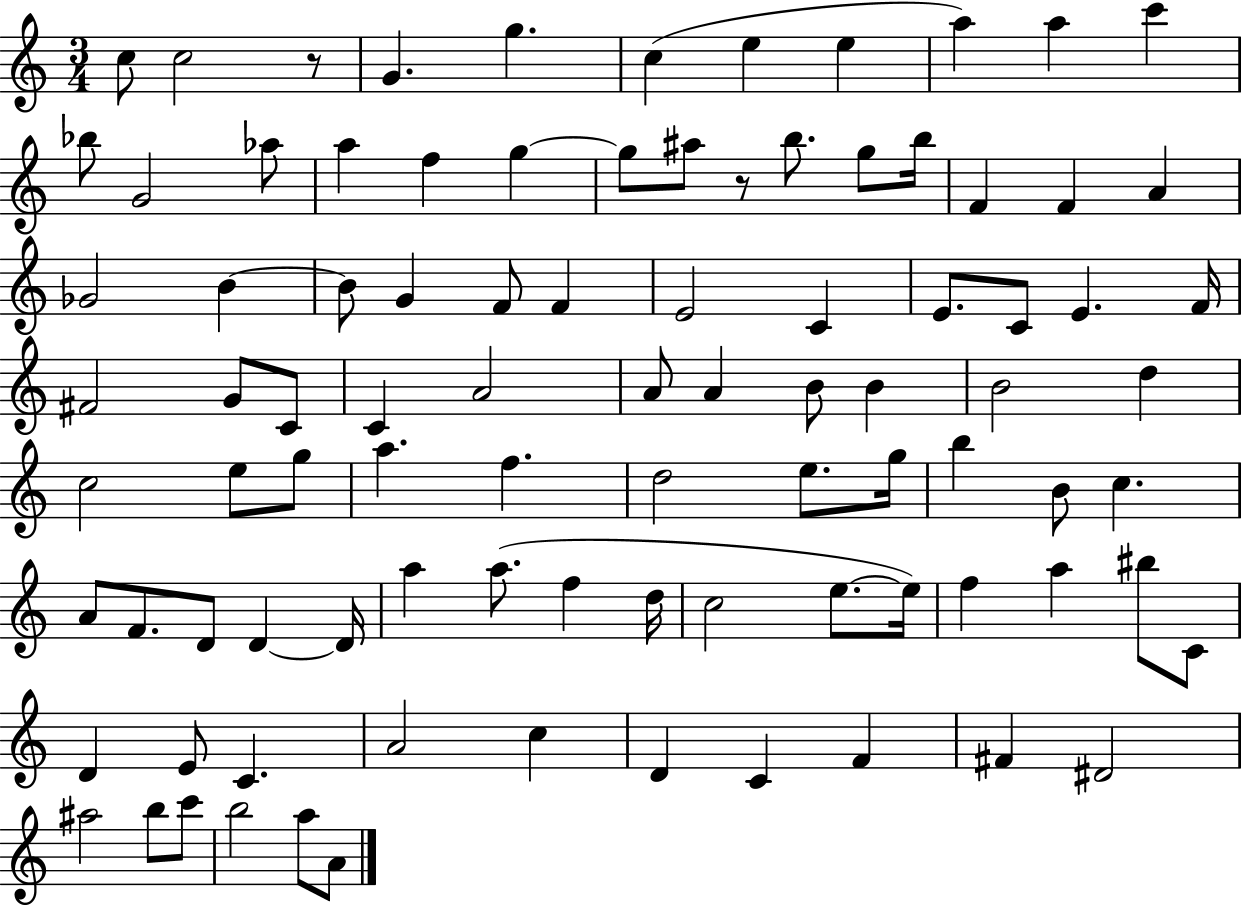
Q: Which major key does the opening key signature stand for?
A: C major